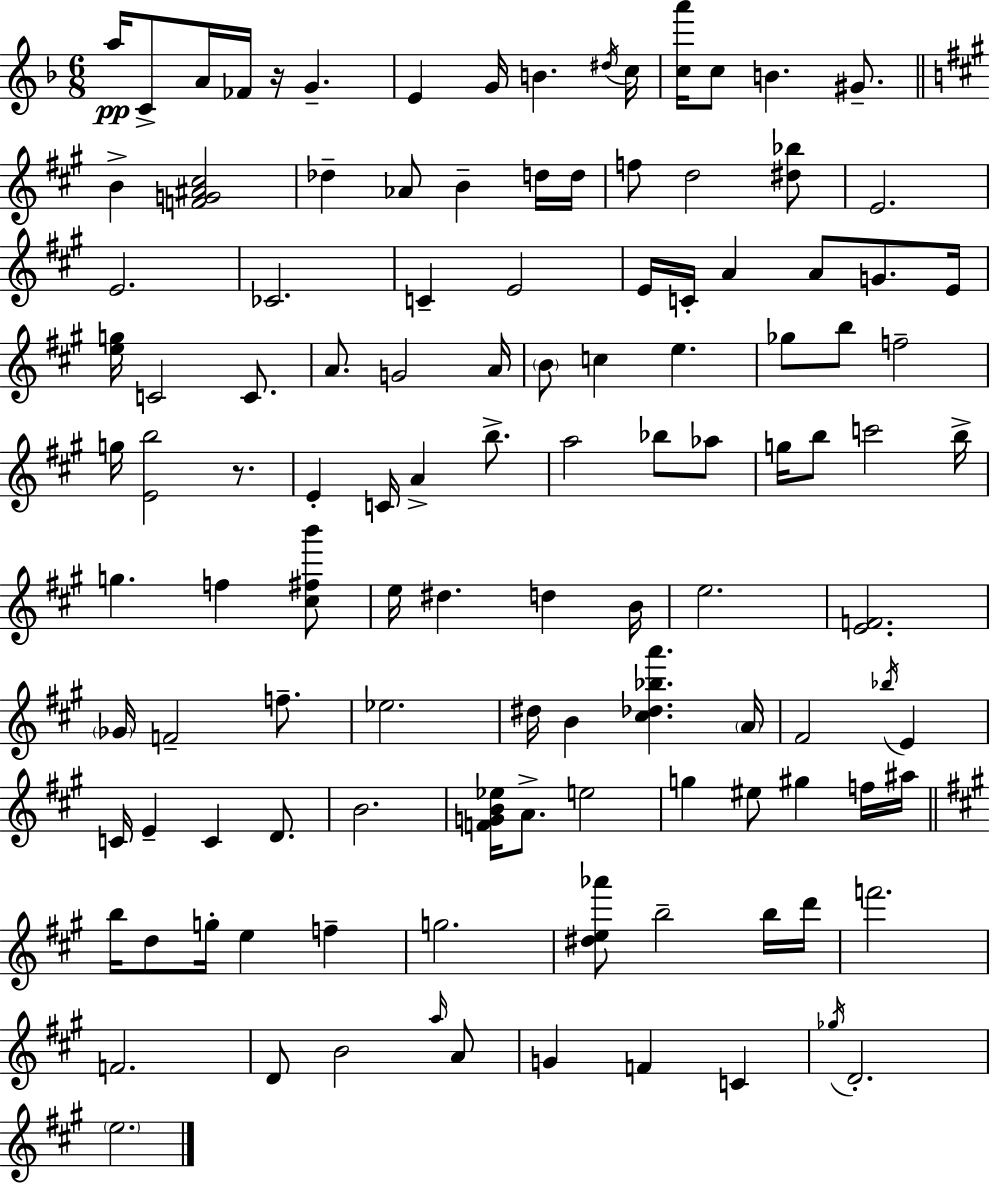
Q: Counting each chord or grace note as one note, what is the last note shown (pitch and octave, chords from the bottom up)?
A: E5